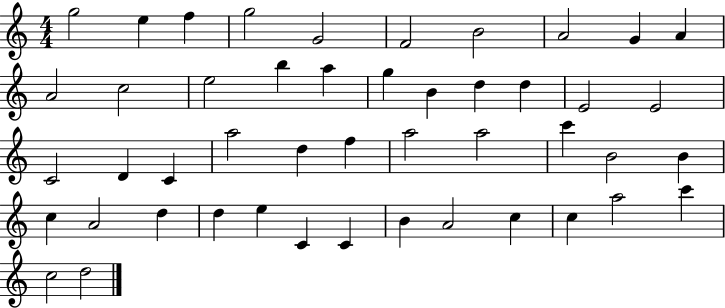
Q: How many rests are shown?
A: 0